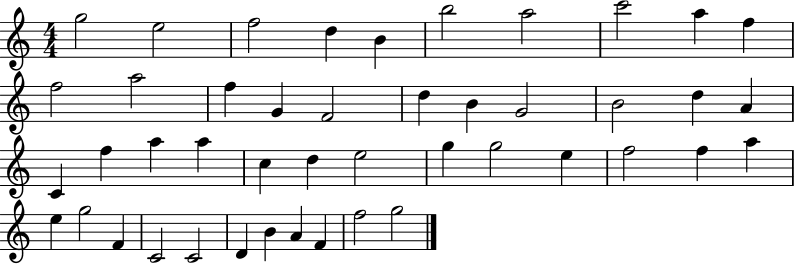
{
  \clef treble
  \numericTimeSignature
  \time 4/4
  \key c \major
  g''2 e''2 | f''2 d''4 b'4 | b''2 a''2 | c'''2 a''4 f''4 | \break f''2 a''2 | f''4 g'4 f'2 | d''4 b'4 g'2 | b'2 d''4 a'4 | \break c'4 f''4 a''4 a''4 | c''4 d''4 e''2 | g''4 g''2 e''4 | f''2 f''4 a''4 | \break e''4 g''2 f'4 | c'2 c'2 | d'4 b'4 a'4 f'4 | f''2 g''2 | \break \bar "|."
}